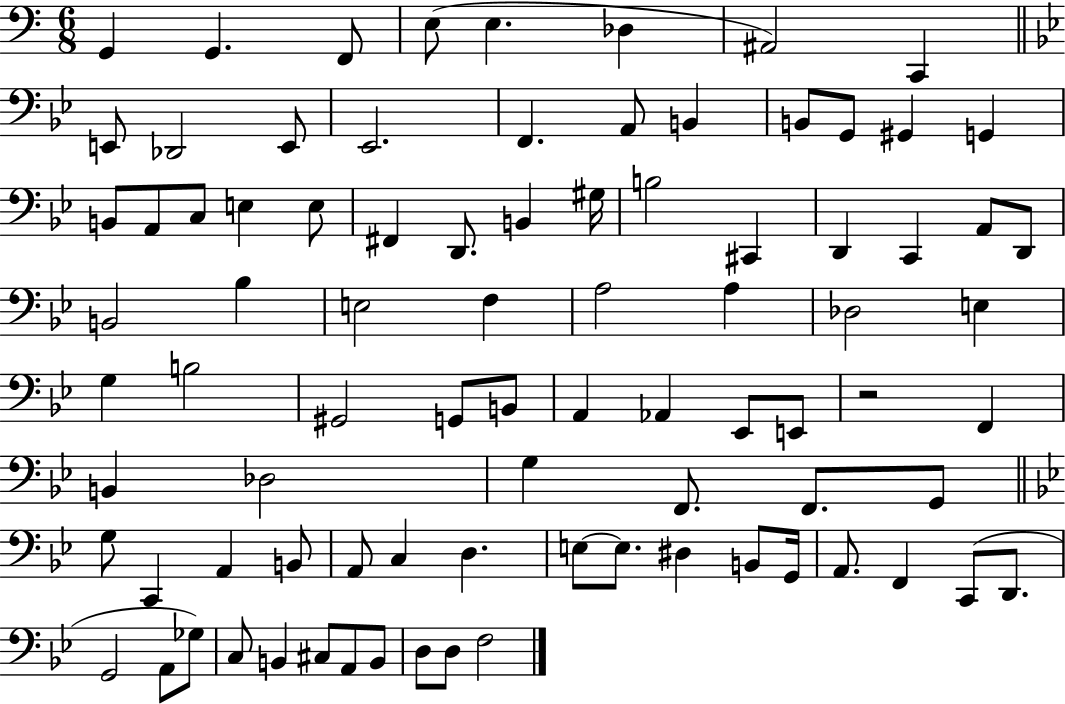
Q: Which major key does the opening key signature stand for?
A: C major